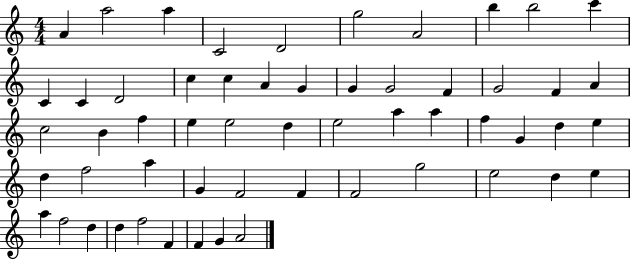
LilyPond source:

{
  \clef treble
  \numericTimeSignature
  \time 4/4
  \key c \major
  a'4 a''2 a''4 | c'2 d'2 | g''2 a'2 | b''4 b''2 c'''4 | \break c'4 c'4 d'2 | c''4 c''4 a'4 g'4 | g'4 g'2 f'4 | g'2 f'4 a'4 | \break c''2 b'4 f''4 | e''4 e''2 d''4 | e''2 a''4 a''4 | f''4 g'4 d''4 e''4 | \break d''4 f''2 a''4 | g'4 f'2 f'4 | f'2 g''2 | e''2 d''4 e''4 | \break a''4 f''2 d''4 | d''4 f''2 f'4 | f'4 g'4 a'2 | \bar "|."
}